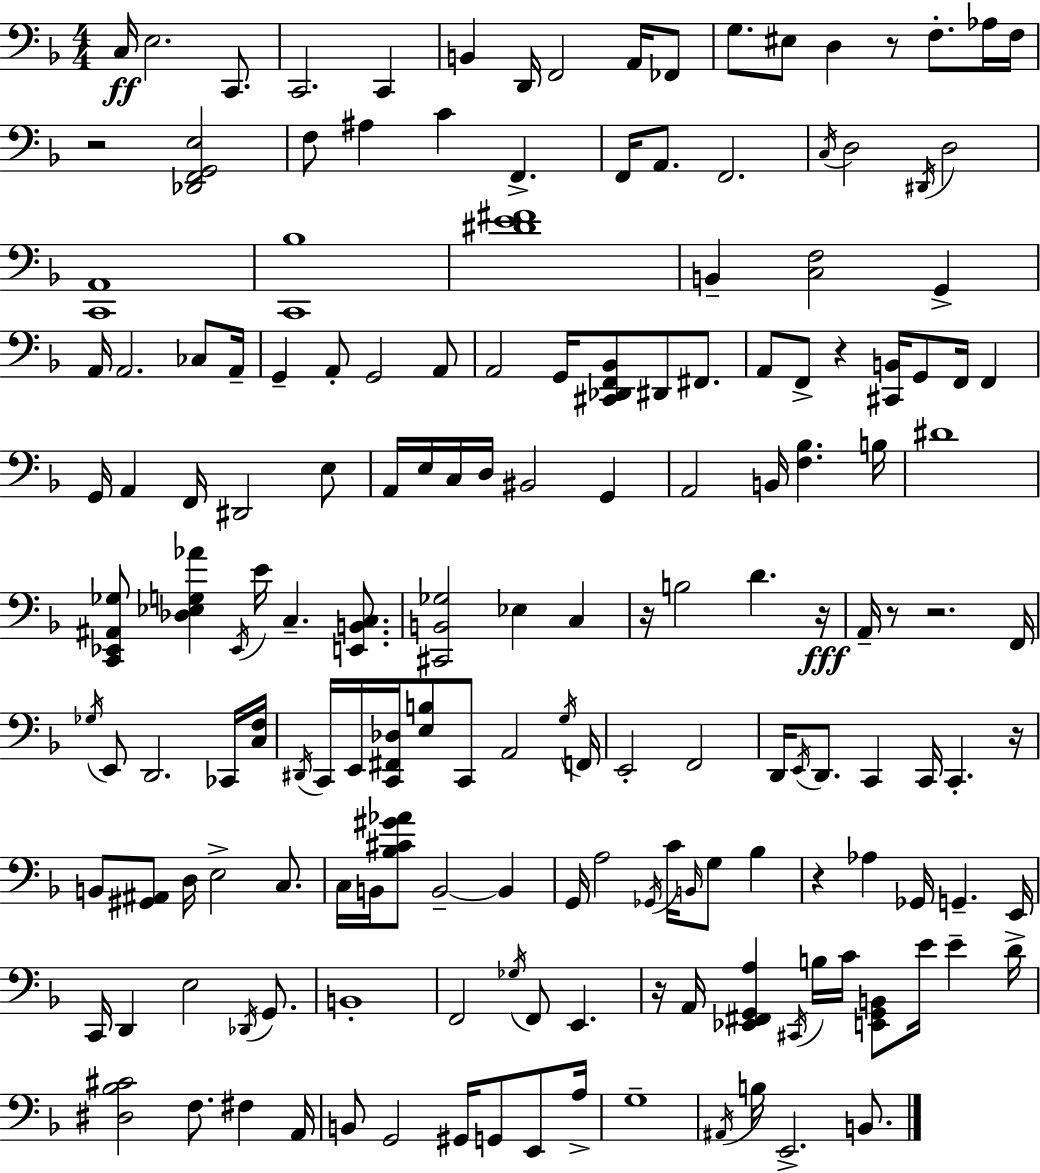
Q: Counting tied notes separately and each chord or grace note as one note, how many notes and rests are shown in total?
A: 169